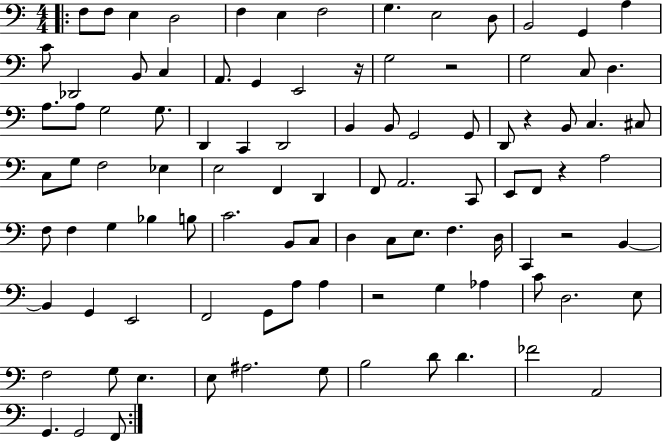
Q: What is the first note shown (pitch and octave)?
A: F3